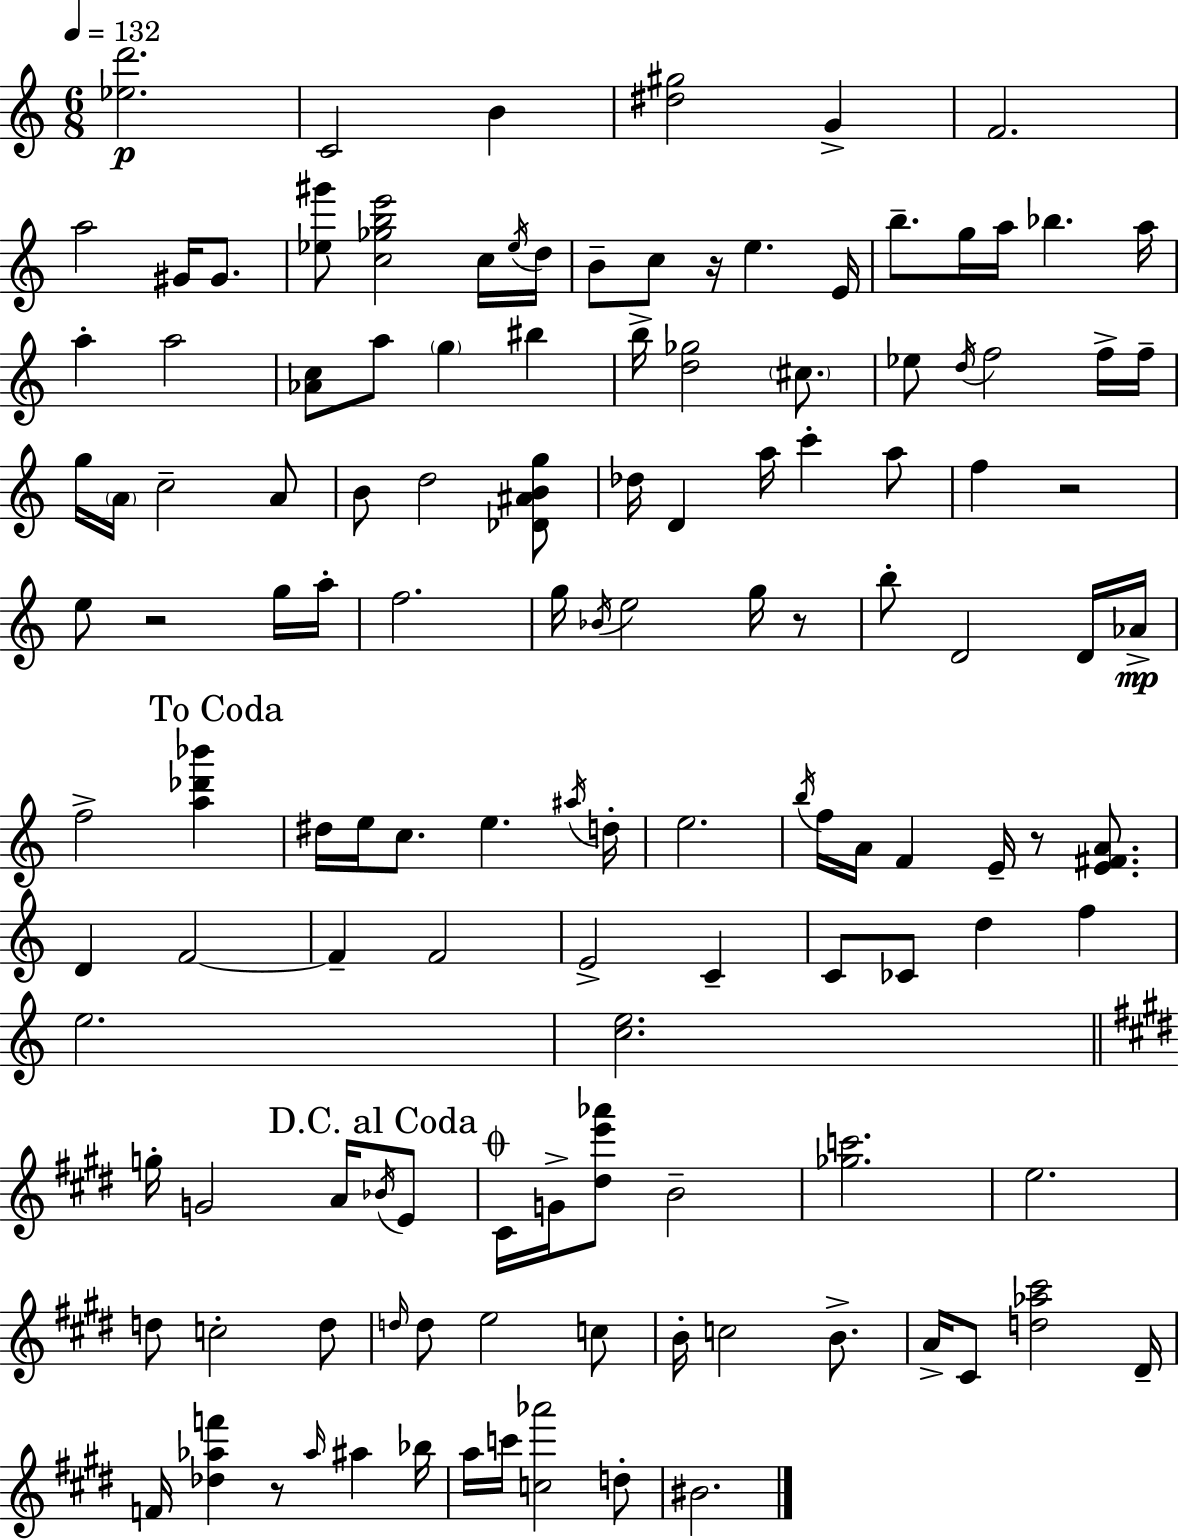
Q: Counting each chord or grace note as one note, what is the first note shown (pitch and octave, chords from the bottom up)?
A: [Eb5,D6]